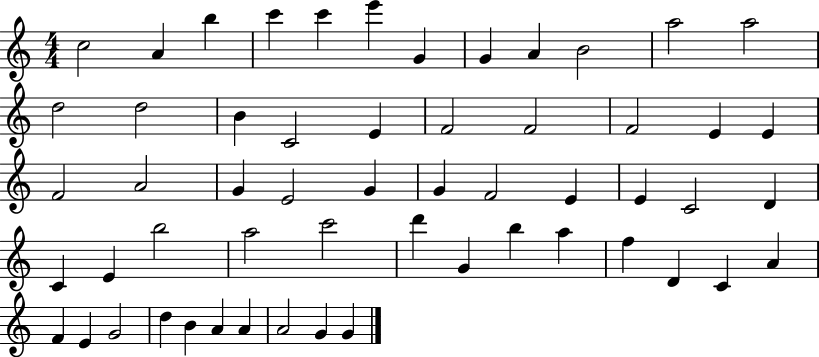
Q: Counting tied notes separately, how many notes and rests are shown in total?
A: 56